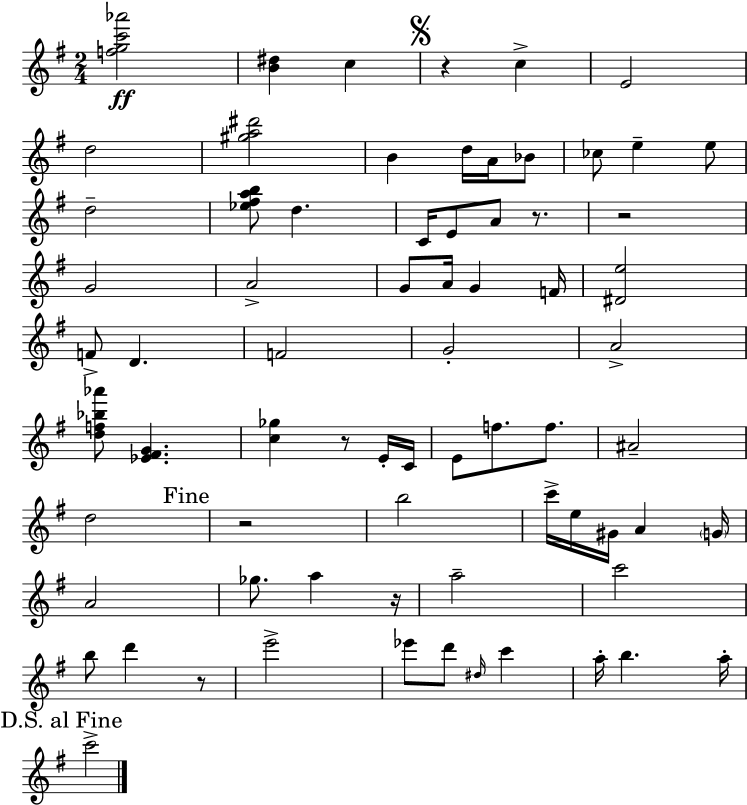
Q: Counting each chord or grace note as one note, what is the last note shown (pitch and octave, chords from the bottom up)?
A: C6